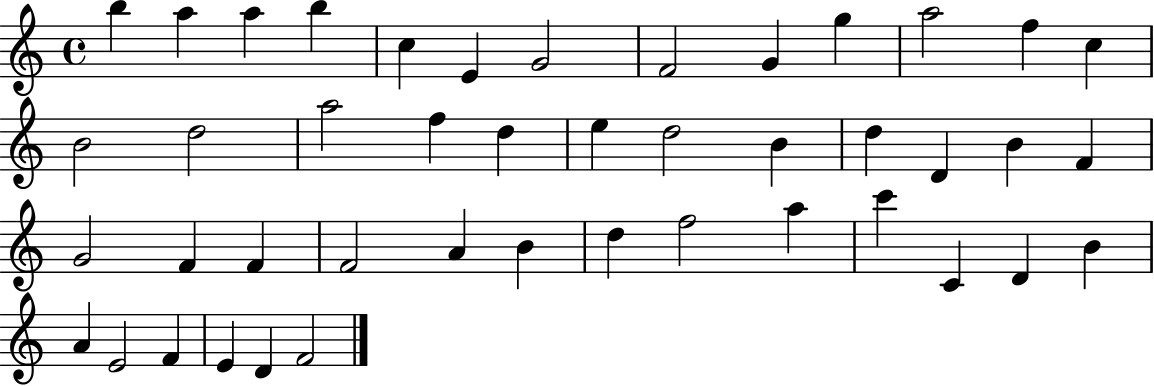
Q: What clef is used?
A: treble